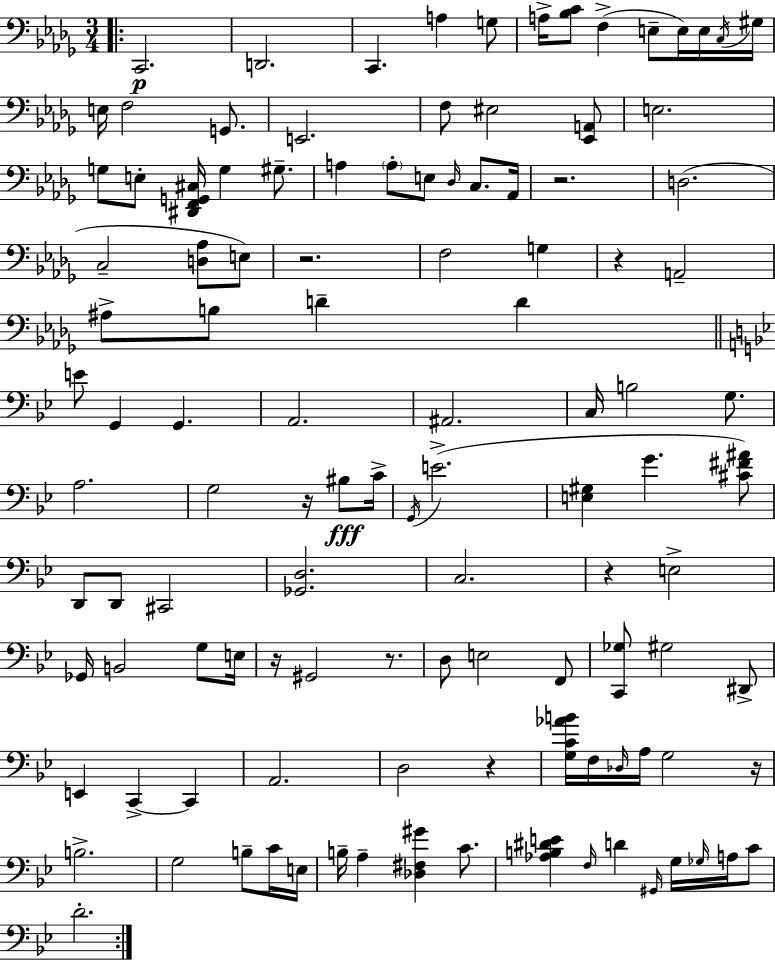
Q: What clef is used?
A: bass